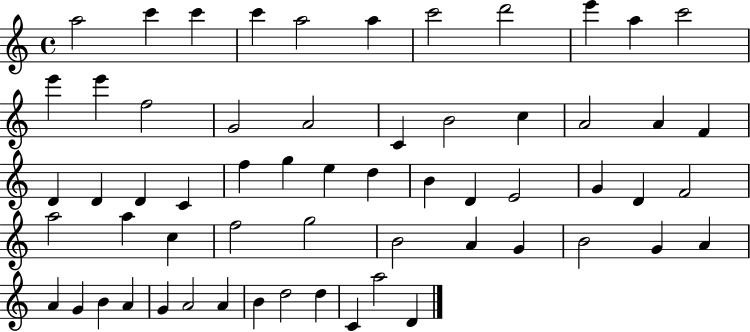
X:1
T:
M:C
L:1/8
K:C
a4 c'2 c'2 | c'2 a4 a2 | c'4 d'4 | e'2 a2 c'4 |
e'2 e'2 f4 | G4 A4 | C2 B4 c2 | A4 A2 F2 |
D2 D2 D2 C2 | f2 g2 e2 d2 | B2 D2 E4 | G2 D2 F4 |
a4 a2 c2 | f4 g4 | B4 A2 G2 | B4 G2 A2 |
A2 G2 B2 A2 | G2 A4 A2 | B2 d4 d2 | C2 a4 D2 |]